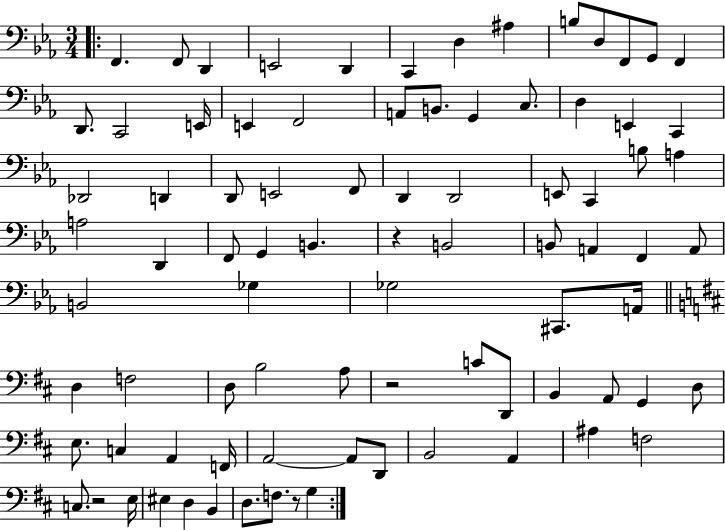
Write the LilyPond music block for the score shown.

{
  \clef bass
  \numericTimeSignature
  \time 3/4
  \key ees \major
  \repeat volta 2 { \bar ".|:" f,4. f,8 d,4 | e,2 d,4 | c,4 d4 ais4 | b8 d8 f,8 g,8 f,4 | \break d,8. c,2 e,16 | e,4 f,2 | a,8 b,8. g,4 c8. | d4 e,4 c,4 | \break des,2 d,4 | d,8 e,2 f,8 | d,4 d,2 | e,8 c,4 b8 a4 | \break a2 d,4 | f,8 g,4 b,4. | r4 b,2 | b,8 a,4 f,4 a,8 | \break b,2 ges4 | ges2 cis,8. a,16 | \bar "||" \break \key d \major d4 f2 | d8 b2 a8 | r2 c'8 d,8 | b,4 a,8 g,4 d8 | \break e8. c4 a,4 f,16 | a,2~ a,8 d,8 | b,2 a,4 | ais4 f2 | \break c8. r2 e16 | eis4 d4 b,4 | d8. f8. r8 g4 | }
}